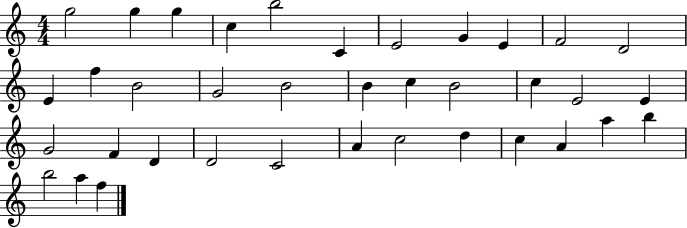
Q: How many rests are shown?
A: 0